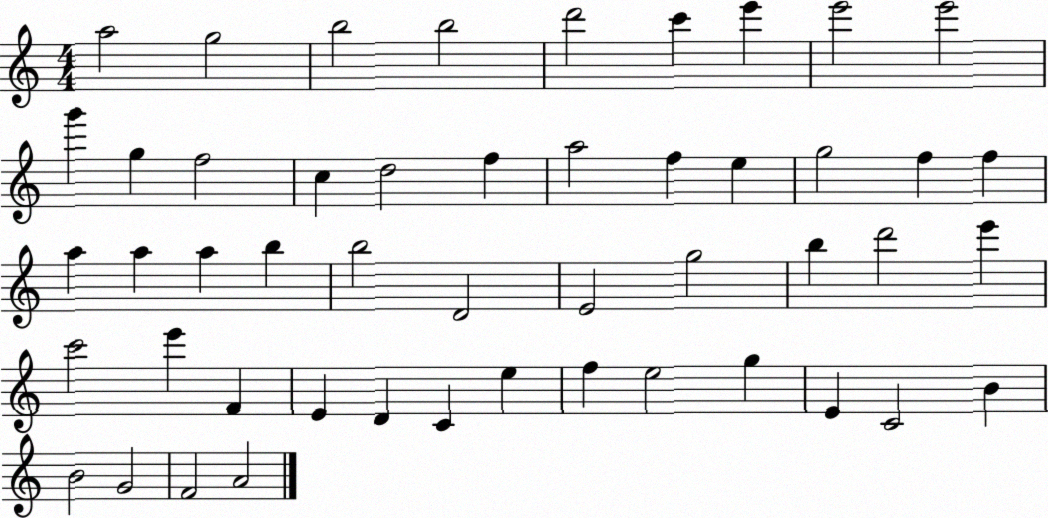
X:1
T:
M:4/4
L:1/8
K:C
a4 g4 | b4 b4 | d'4 c'2 e'2 | e'4 e'4 |
g'2 g2 f4 | c2 d4 f2 | a4 f2 e2 | g4 f2 f2 |
a2 a2 a2 b2 | b4 D4 | E4 g4 | b2 d'4 e'2 |
c'4 e'2 F2 | E2 D2 C2 e2 | f2 e4 g2 | E2 C4 B2 |
B4 G4 | F4 A4 |]